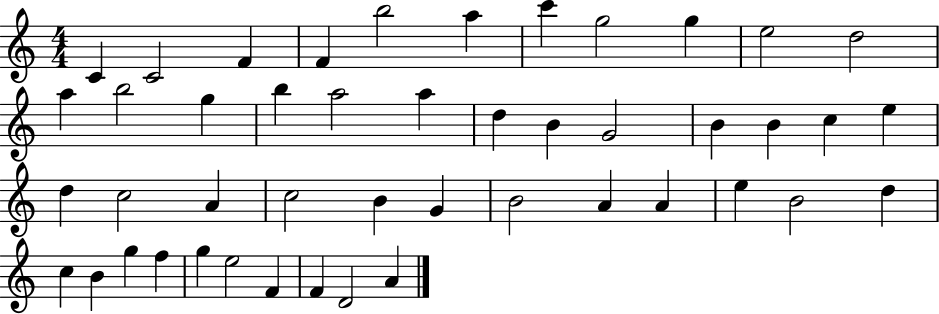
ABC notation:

X:1
T:
M:4/4
L:1/8
K:C
C2 C4 F2 | F2 b4 a2 | c'2 g4 g2 | e4 d4 |
a2 b4 g2 | b2 a4 a2 | d2 B2 G4 | B2 B2 c2 e2 |
d2 c4 A2 | c4 B2 G2 | B4 A2 A2 | e2 B4 d2 |
c2 B2 g2 f2 | g2 e4 F2 | F2 D4 A2 |]